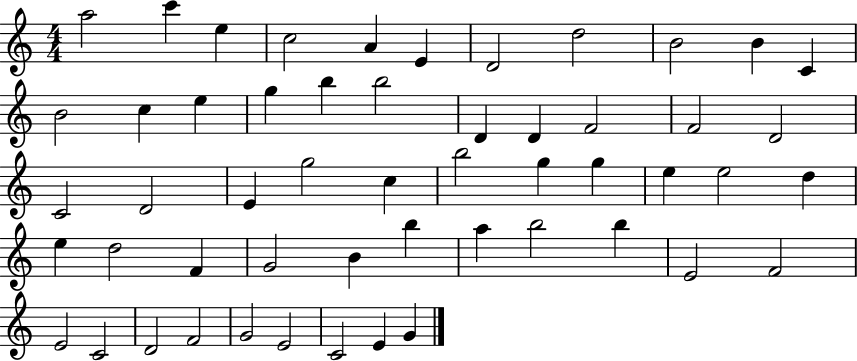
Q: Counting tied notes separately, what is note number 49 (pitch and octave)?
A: G4